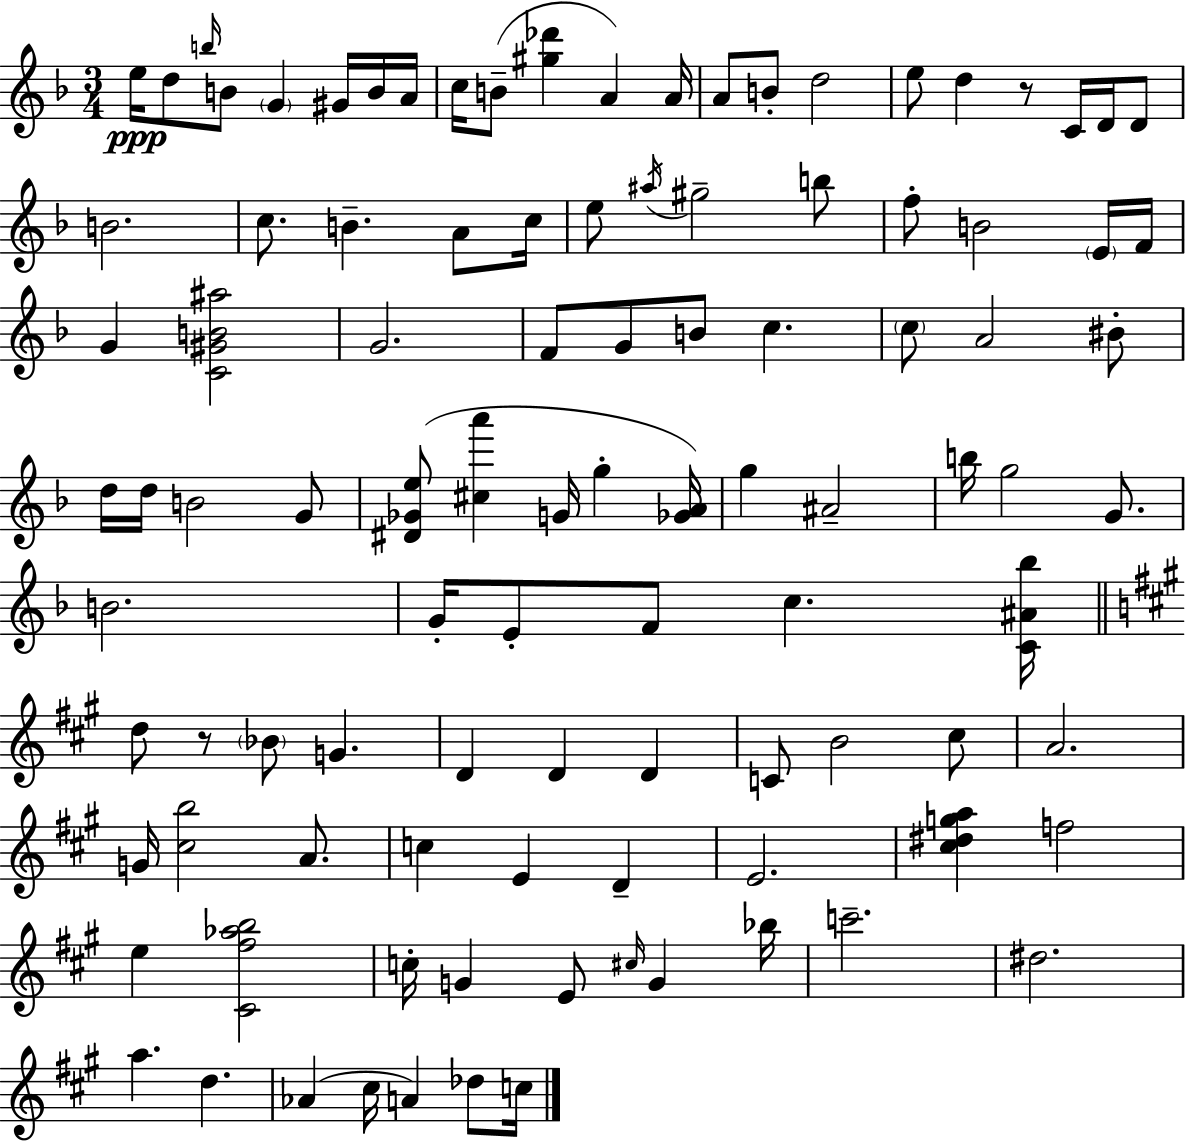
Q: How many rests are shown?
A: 2